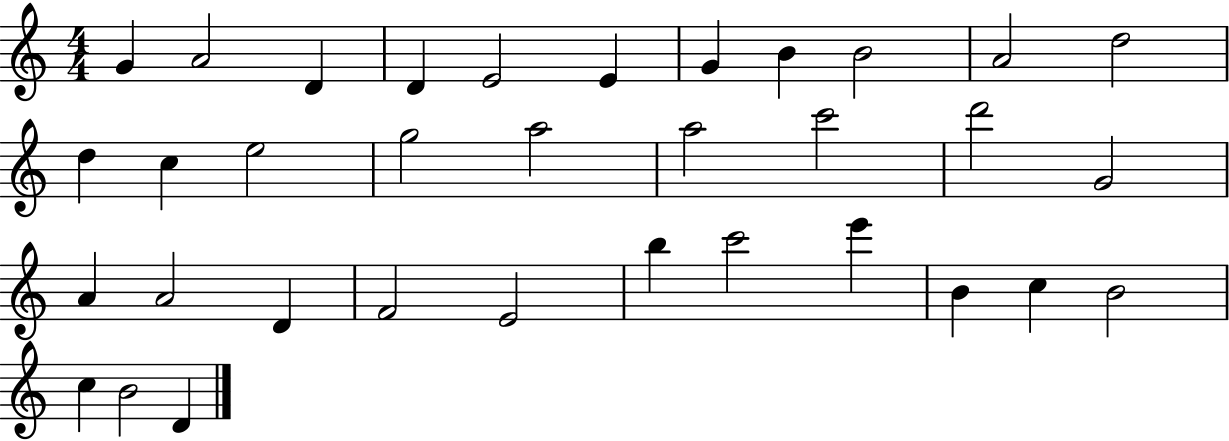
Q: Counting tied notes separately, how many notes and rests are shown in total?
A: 34